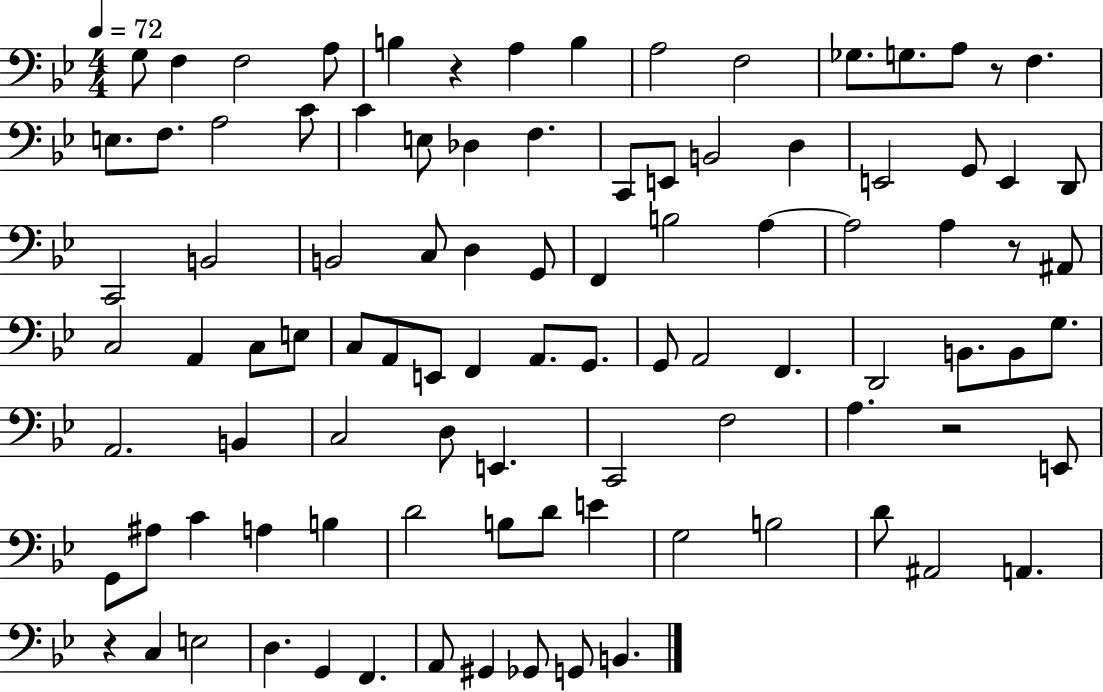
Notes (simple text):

G3/e F3/q F3/h A3/e B3/q R/q A3/q B3/q A3/h F3/h Gb3/e. G3/e. A3/e R/e F3/q. E3/e. F3/e. A3/h C4/e C4/q E3/e Db3/q F3/q. C2/e E2/e B2/h D3/q E2/h G2/e E2/q D2/e C2/h B2/h B2/h C3/e D3/q G2/e F2/q B3/h A3/q A3/h A3/q R/e A#2/e C3/h A2/q C3/e E3/e C3/e A2/e E2/e F2/q A2/e. G2/e. G2/e A2/h F2/q. D2/h B2/e. B2/e G3/e. A2/h. B2/q C3/h D3/e E2/q. C2/h F3/h A3/q. R/h E2/e G2/e A#3/e C4/q A3/q B3/q D4/h B3/e D4/e E4/q G3/h B3/h D4/e A#2/h A2/q. R/q C3/q E3/h D3/q. G2/q F2/q. A2/e G#2/q Gb2/e G2/e B2/q.